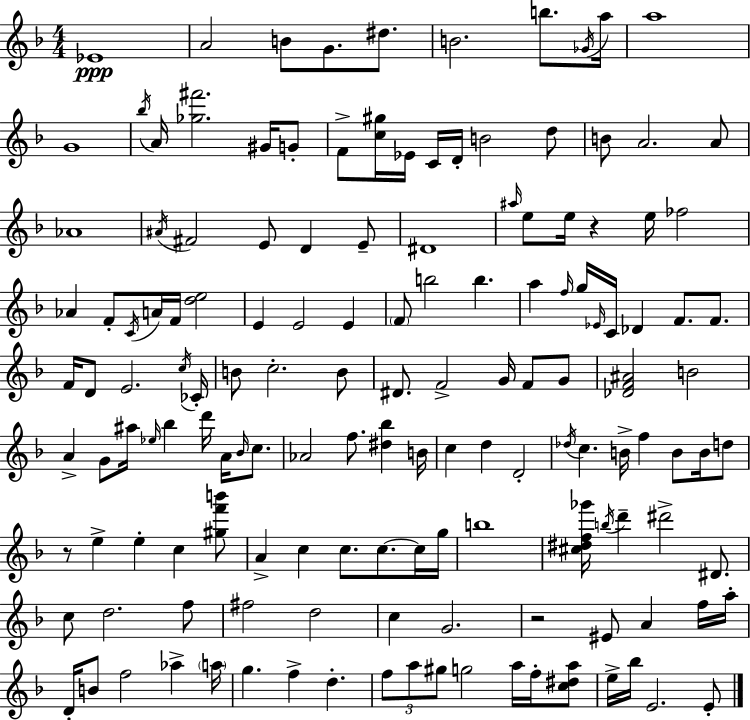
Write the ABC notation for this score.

X:1
T:
M:4/4
L:1/8
K:F
!ppp!_E8 | A4 =B G3/2 ^d3/2 | =B6 =b3/2 {/_G/2} a/2 | a8 |
G8 | {/b/2} A/2 [_g^f']6 ^G/2 .=G | !accent!F [c^g]/2 _E/2 C/2 .D/2 =B4 d | =B A6 A |
_A8 | {/^A/2} ^F4 E D2 !tenuto!E | ^D8 | {^a/2} e e/2 z2 e/2 _f4 |
_A2 .F {/C/2} =A/2 F/2 [de]4 | E2 E4 E2 | F =b4 =b3 | a2 {f/2} g/2 {_E/2} C/2 _D2 F3/2 F3/2 |
F/2 D E6 {/c/2} ._C/2 | =B .c6 =B | ^D3/2 !accent!F4 G/2 F G | [_DF^A]4 =B4 |
!accent!A2 G ^a/2 {_e/2} b2 d'/2 =A/2 {B/2} c3/2 | _A4 f3/2 [^db]2 =B/2 | c2 d2 .D4 | {/_d/2} c3 !accent!=B/2 f2 =B =B/2 =d |
z !accent!e2 .e2 c2 [^gf'=b'] | !accent!A2 c2 c3/2 c3/2- c/2 g/2 | =b8 | [^c^df_g']/2 {/=b/2} !tenuto!=d'2 !accent!^d'4 ^D3/2 |
c d6 f | ^f4 d4 | c2 G6 | z4 ^E A2 f/2 .a/2 |
.D/2 =B f4 !accent!_a2 =a/2 | g3 !accent!f2 .d3 | (3f a ^g =g4 a/2 .f/2 [c^da] | !accent!e/2 b/2 E6 .E |]